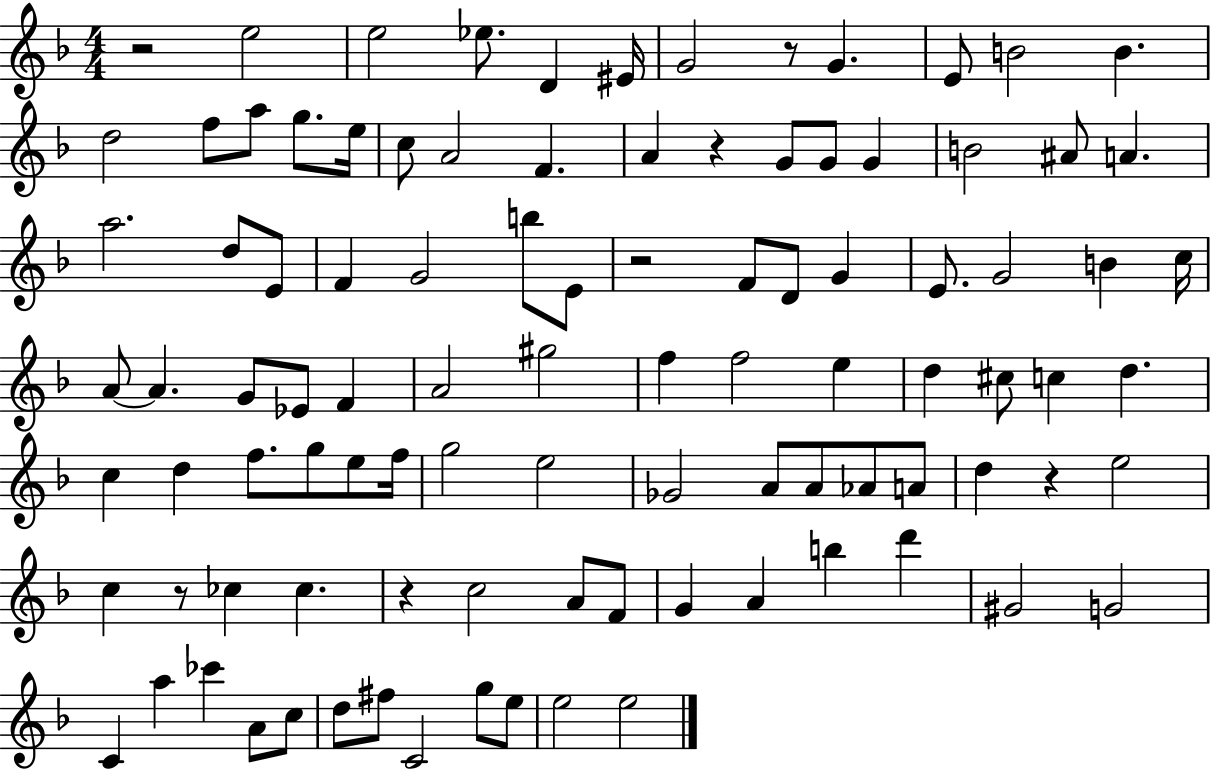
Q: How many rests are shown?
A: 7